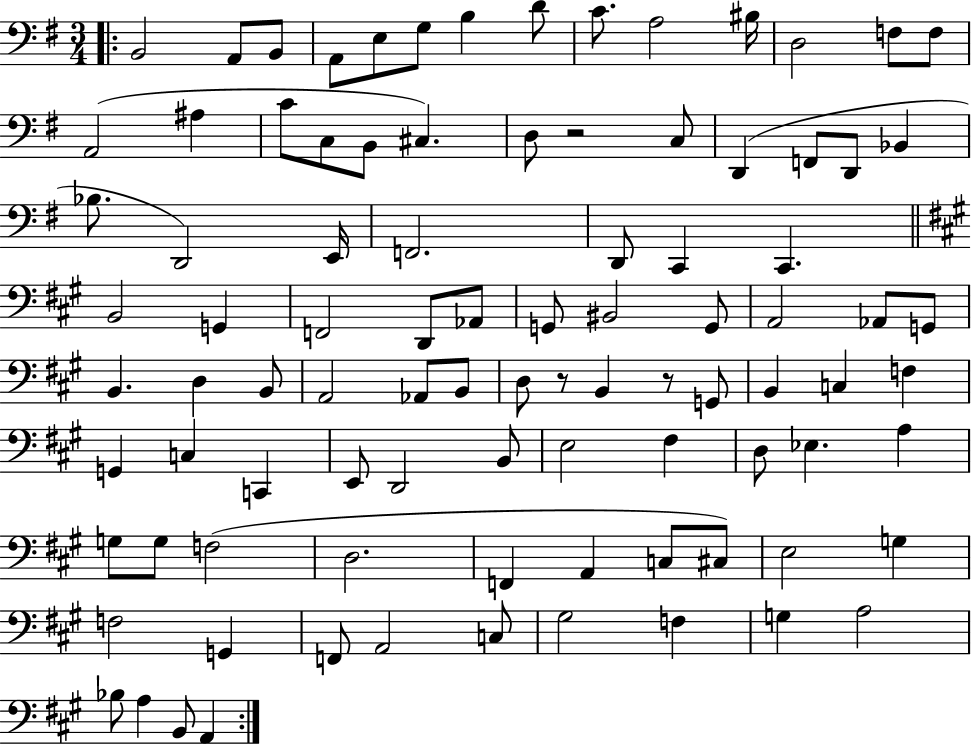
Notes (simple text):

B2/h A2/e B2/e A2/e E3/e G3/e B3/q D4/e C4/e. A3/h B#3/s D3/h F3/e F3/e A2/h A#3/q C4/e C3/e B2/e C#3/q. D3/e R/h C3/e D2/q F2/e D2/e Bb2/q Bb3/e. D2/h E2/s F2/h. D2/e C2/q C2/q. B2/h G2/q F2/h D2/e Ab2/e G2/e B#2/h G2/e A2/h Ab2/e G2/e B2/q. D3/q B2/e A2/h Ab2/e B2/e D3/e R/e B2/q R/e G2/e B2/q C3/q F3/q G2/q C3/q C2/q E2/e D2/h B2/e E3/h F#3/q D3/e Eb3/q. A3/q G3/e G3/e F3/h D3/h. F2/q A2/q C3/e C#3/e E3/h G3/q F3/h G2/q F2/e A2/h C3/e G#3/h F3/q G3/q A3/h Bb3/e A3/q B2/e A2/q